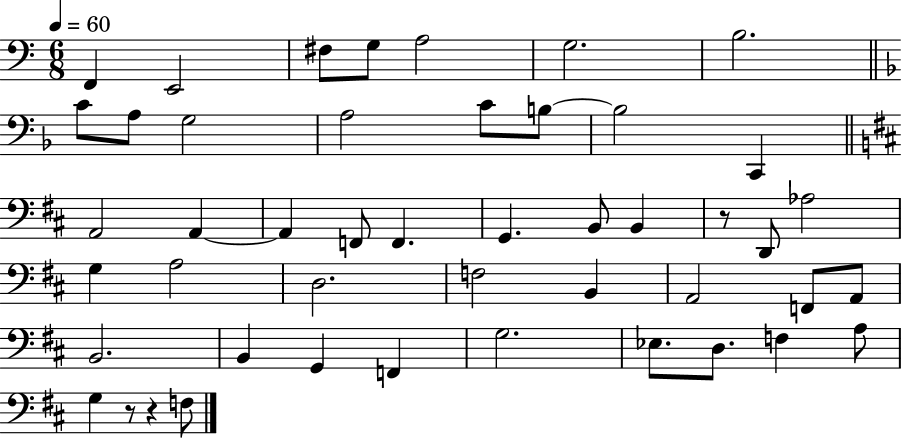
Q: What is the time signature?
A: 6/8